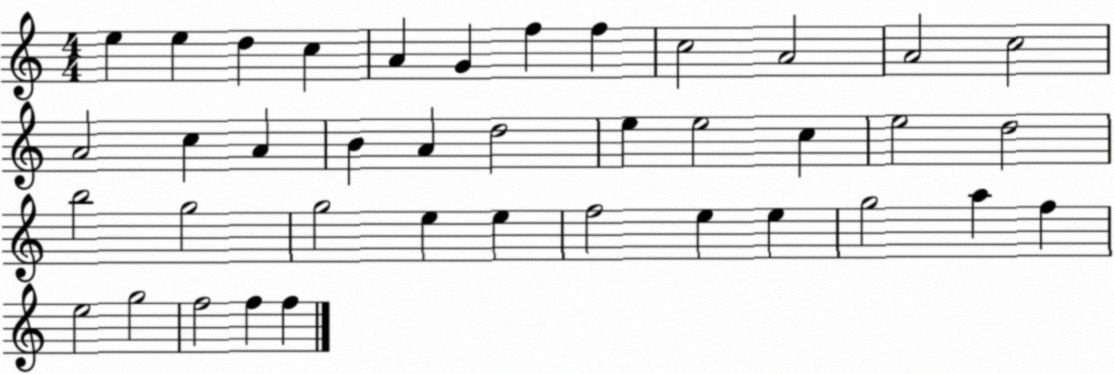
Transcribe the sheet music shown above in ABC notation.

X:1
T:
M:4/4
L:1/8
K:C
e2 e2 d2 c2 | A2 G2 f2 f2 | c4 A4 | A4 c4 |
A4 c2 A2 | B2 A2 d4 | e2 e4 c2 | e4 d4 |
b4 g4 | g4 e2 e2 | f4 e2 e2 | g4 a2 f2 |
e4 g4 | f4 f2 f2 |]